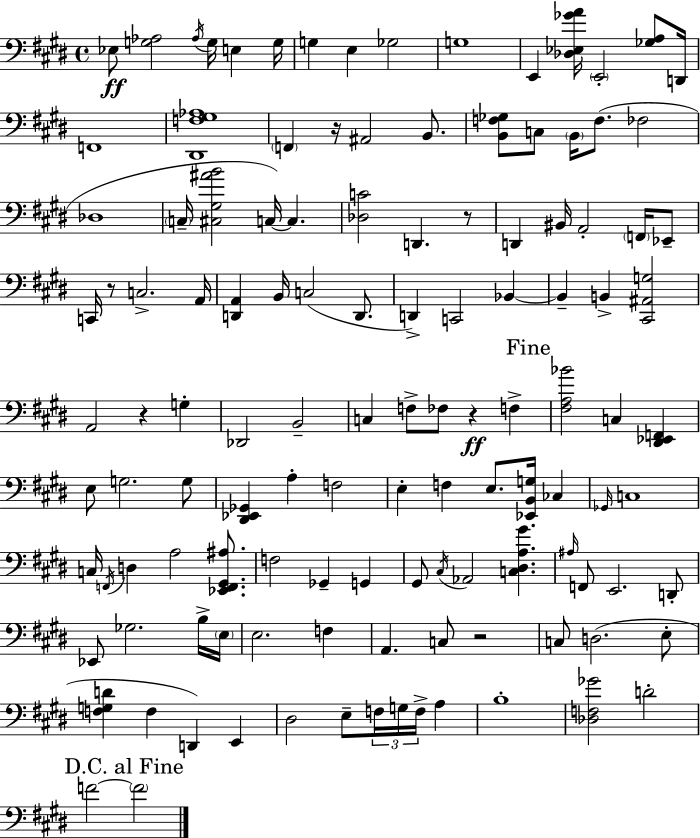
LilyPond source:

{
  \clef bass
  \time 4/4
  \defaultTimeSignature
  \key e \major
  ees8\ff <g aes>2 \acciaccatura { aes16 } g16 e4 g16 | g4 e4 ges2 | g1 | e,4 <des ees ges' a'>16 \parenthesize e,2-. <ges a>8 d,16 | \break f,1 | <dis, f gis aes>1 | \parenthesize f,4 r16 ais,2 b,8. | <b, f ges>8 c8 \parenthesize b,16 f8.( fes2 | \break des1 | \parenthesize c16-- <cis gis ais' b'>2 c16~) c4. | <des c'>2 d,4. r8 | d,4 bis,16 a,2-. \parenthesize f,16 ees,8-- | \break c,16 r8 c2.-> a,16 | <d, a,>4 b,16 c2( d,8. | d,4->) c,2 bes,4~ | bes,4-- b,4-> <cis, ais, g>2 | \break a,2 r4 g4-. | des,2 b,2-- | c4 f8-> fes8 r4\ff f4-> | \once \override Score.RehearsalMark.break-visibility = #begin-of-line-invisible \once \override Score.RehearsalMark.self-alignment-X = #RIGHT \mark "Fine" <fis a bes'>2 c4 <dis, ees, f,>4 | \break e8 g2. g8 | <dis, ees, ges,>4 a4-. f2 | e4-. f4 e8. <ees, b, g>16 ces4 | \grace { ges,16 } c1 | \break c16 \acciaccatura { f,16 } d4 a2 <ees, f, gis, ais>8. | f2 ges,4-- g,4 | gis,8 \acciaccatura { cis16 } aes,2 <c dis a gis'>4. | \grace { ais16 } f,8 e,2. d,8-. | \break ees,8 ges2. b16-> \parenthesize e16 | e2. f4 | a,4. c8 r2 | c8 d2.( e8-. | \break <f g d'>4 f4 d,4) e,4 | dis2 e8-- \tuplet 3/2 { f16 g16 f16-> } a4 | b1-. | <des f ges'>2 d'2-. | \break f'2~ \parenthesize f'2 | \once \override Score.RehearsalMark.break-visibility = #begin-of-line-invisible \once \override Score.RehearsalMark.self-alignment-X = #RIGHT \mark "D.C. al Fine" \bar "|."
}